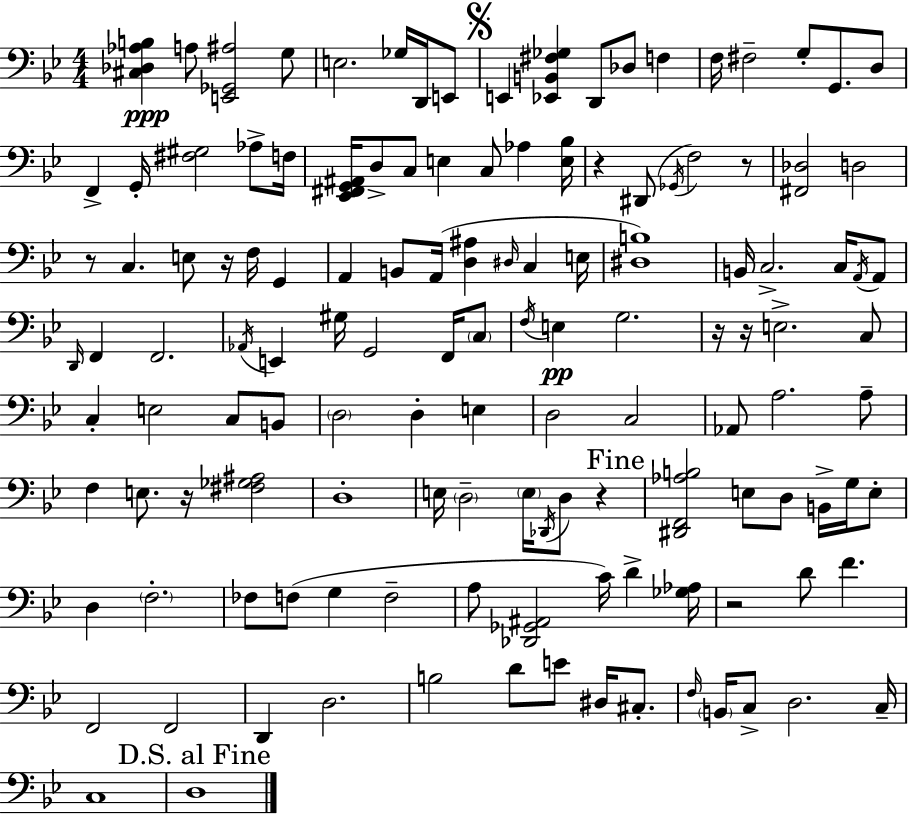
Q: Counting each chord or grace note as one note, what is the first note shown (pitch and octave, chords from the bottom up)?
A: [C#3,Db3,Ab3,B3]